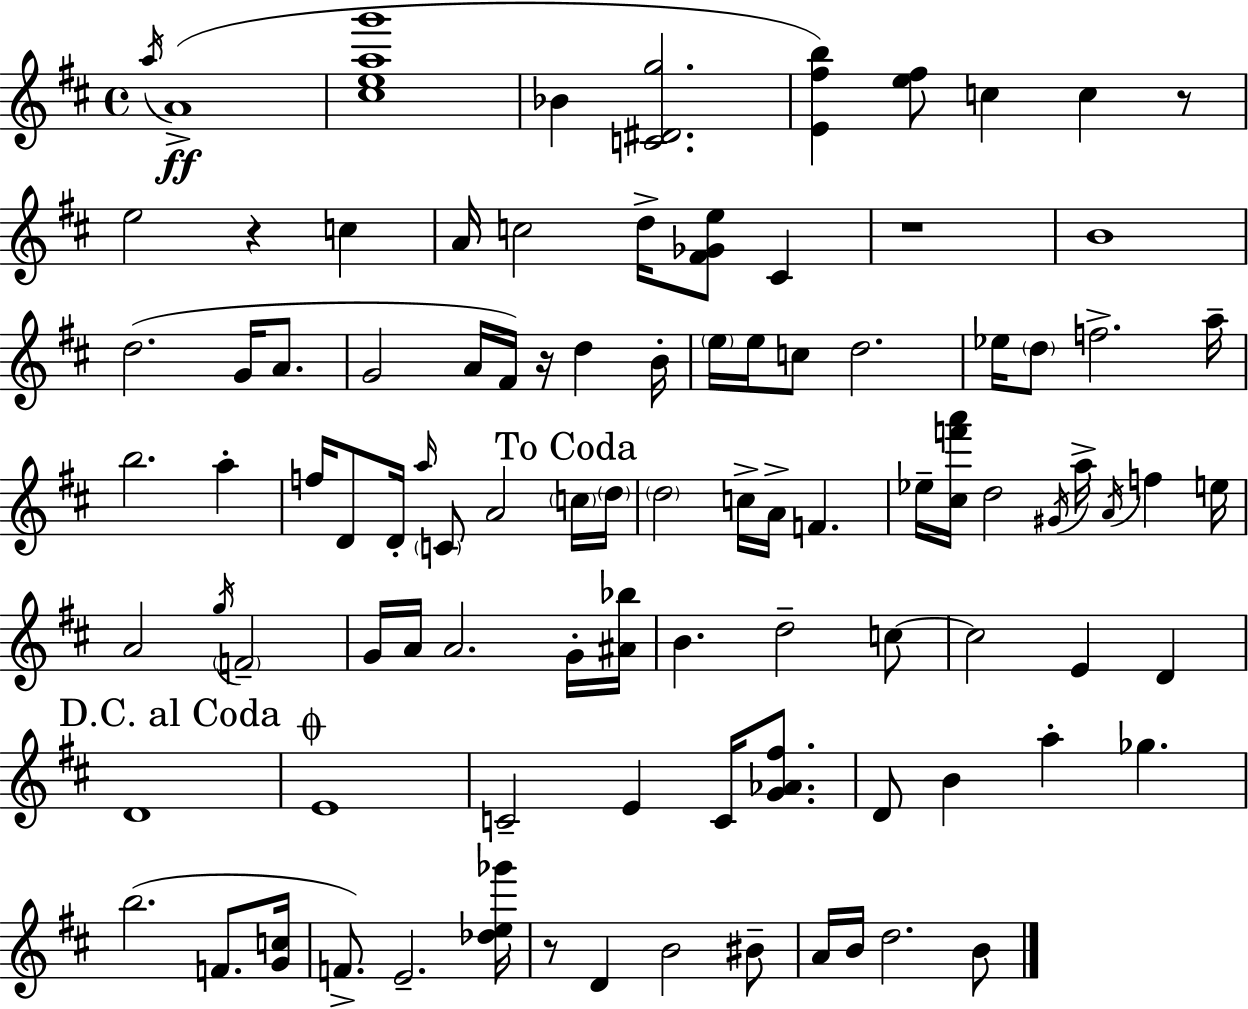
{
  \clef treble
  \time 4/4
  \defaultTimeSignature
  \key d \major
  \acciaccatura { a''16 }\ff a'1->( | <cis'' e'' a'' g'''>1 | bes'4 <c' dis' g''>2. | <e' fis'' b''>4) <e'' fis''>8 c''4 c''4 r8 | \break e''2 r4 c''4 | a'16 c''2 d''16-> <fis' ges' e''>8 cis'4 | r1 | b'1 | \break d''2.( g'16 a'8. | g'2 a'16 fis'16) r16 d''4 b'16-. | \parenthesize e''16 e''16 c''8 d''2. | ees''16 \parenthesize d''8 f''2.-> a''16-- | \break b''2. a''4-. | f''16 d'8 d'16-. \grace { a''16 } \parenthesize c'8 a'2 \parenthesize c''16 \parenthesize d''16 | \once \override Score.RehearsalMark.break-visibility = #begin-of-line-invisible \once \override Score.RehearsalMark.self-alignment-X = #RIGHT \mark "To Coda" \parenthesize d''2 c''16-> a'16-> f'4. | ees''16-- <cis'' f''' a'''>16 d''2 \acciaccatura { gis'16 } a''16-> \acciaccatura { a'16 } f''4 e''16 | \break a'2 \acciaccatura { g''16 } \parenthesize f'2-- | g'16 a'16 a'2. g'16-. <ais' bes''>16 | b'4. d''2-- c''8~ | c''2 e'4 d'4 | \break d'1 | \once \override Score.RehearsalMark.break-visibility = #begin-of-line-invisible \once \override Score.RehearsalMark.self-alignment-X = #RIGHT \mark "D.C. al Coda" <>^\markup { \musicglyph "scripts.coda" } e'1 | c'2-- e'4 c'16 <g' aes' fis''>8. | d'8 b'4 a''4-. ges''4. | \break b''2.( f'8. <g' c''>16 | f'8.->) e'2.-- <des'' e'' ges'''>16 | r8 d'4 b'2 bis'8-- | a'16 b'16 d''2. b'8 | \break \bar "|."
}